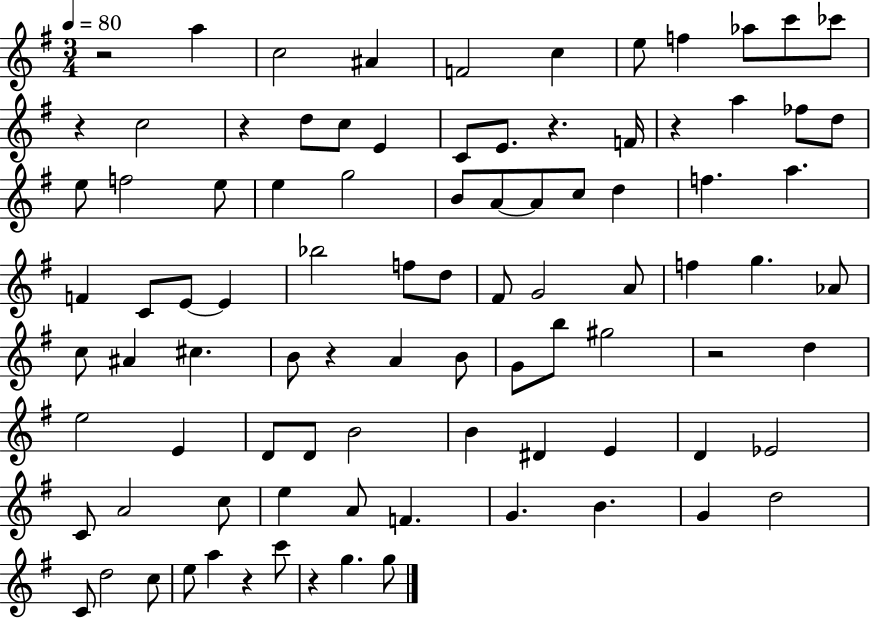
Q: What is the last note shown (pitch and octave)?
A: G5